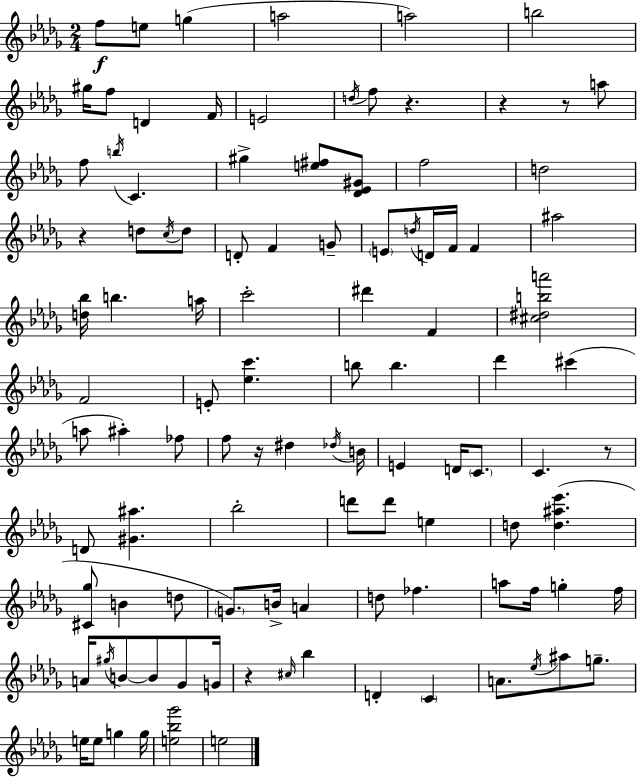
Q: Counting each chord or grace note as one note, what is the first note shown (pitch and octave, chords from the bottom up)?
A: F5